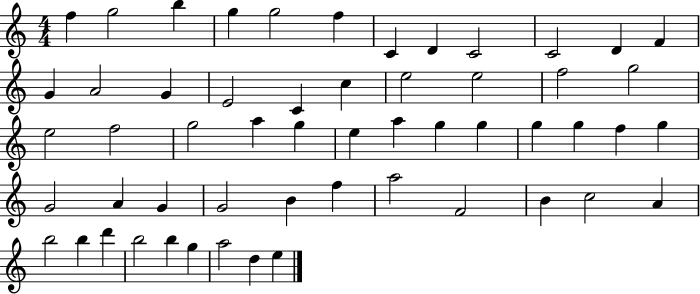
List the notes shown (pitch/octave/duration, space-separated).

F5/q G5/h B5/q G5/q G5/h F5/q C4/q D4/q C4/h C4/h D4/q F4/q G4/q A4/h G4/q E4/h C4/q C5/q E5/h E5/h F5/h G5/h E5/h F5/h G5/h A5/q G5/q E5/q A5/q G5/q G5/q G5/q G5/q F5/q G5/q G4/h A4/q G4/q G4/h B4/q F5/q A5/h F4/h B4/q C5/h A4/q B5/h B5/q D6/q B5/h B5/q G5/q A5/h D5/q E5/q